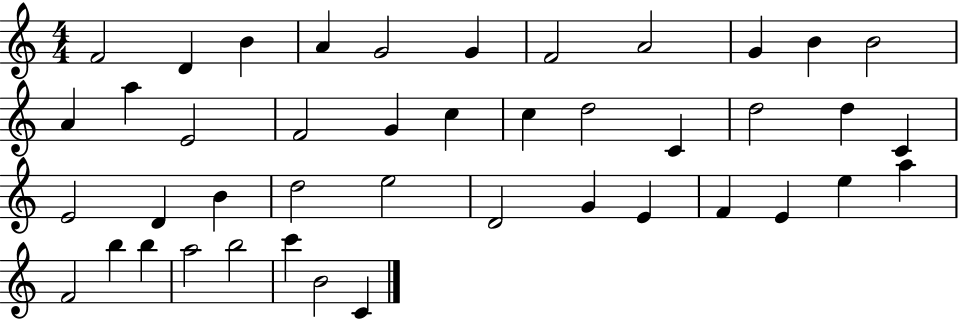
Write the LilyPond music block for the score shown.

{
  \clef treble
  \numericTimeSignature
  \time 4/4
  \key c \major
  f'2 d'4 b'4 | a'4 g'2 g'4 | f'2 a'2 | g'4 b'4 b'2 | \break a'4 a''4 e'2 | f'2 g'4 c''4 | c''4 d''2 c'4 | d''2 d''4 c'4 | \break e'2 d'4 b'4 | d''2 e''2 | d'2 g'4 e'4 | f'4 e'4 e''4 a''4 | \break f'2 b''4 b''4 | a''2 b''2 | c'''4 b'2 c'4 | \bar "|."
}